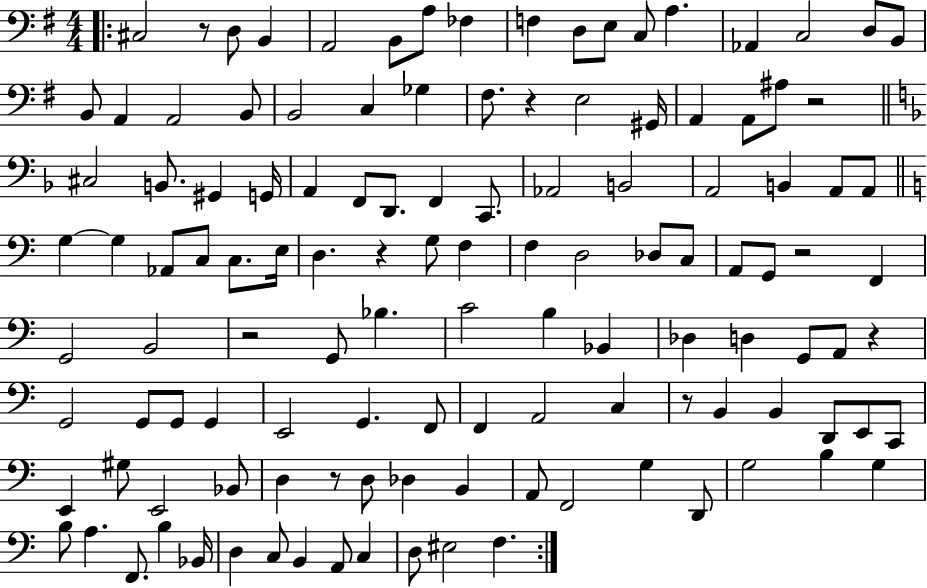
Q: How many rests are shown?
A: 9